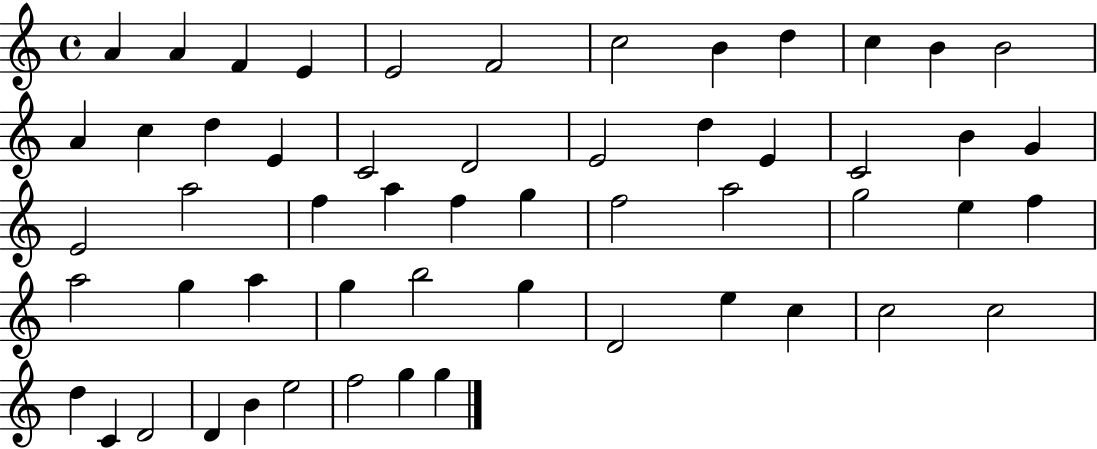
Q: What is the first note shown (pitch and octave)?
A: A4